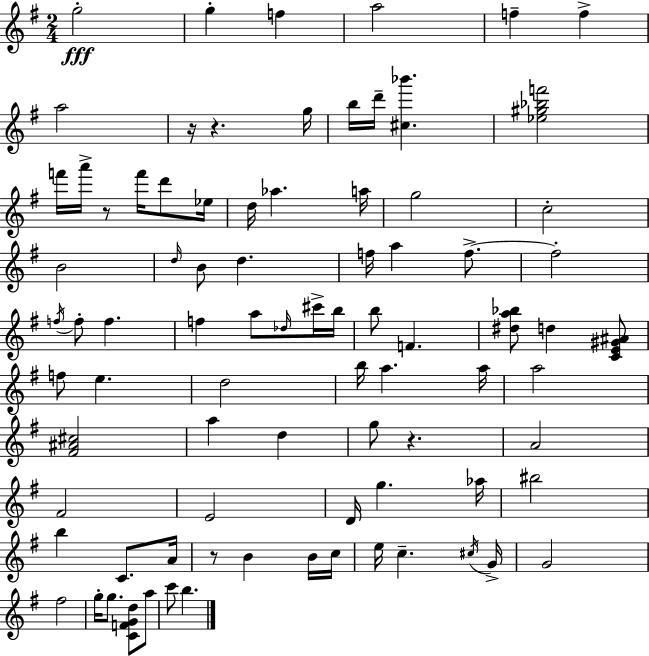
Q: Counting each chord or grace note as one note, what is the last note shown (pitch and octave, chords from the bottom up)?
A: B5